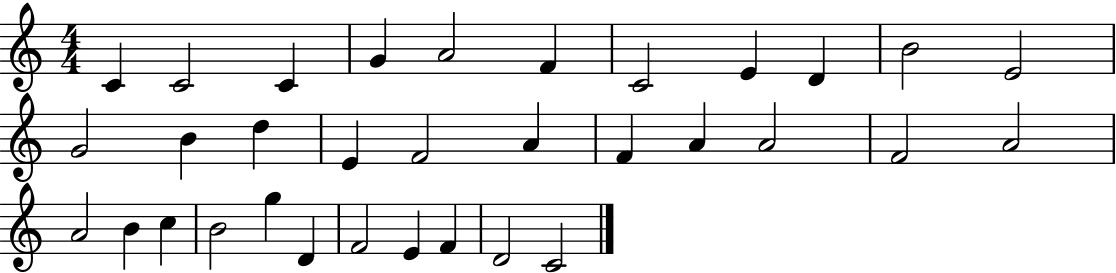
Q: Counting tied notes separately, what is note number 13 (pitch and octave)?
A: B4